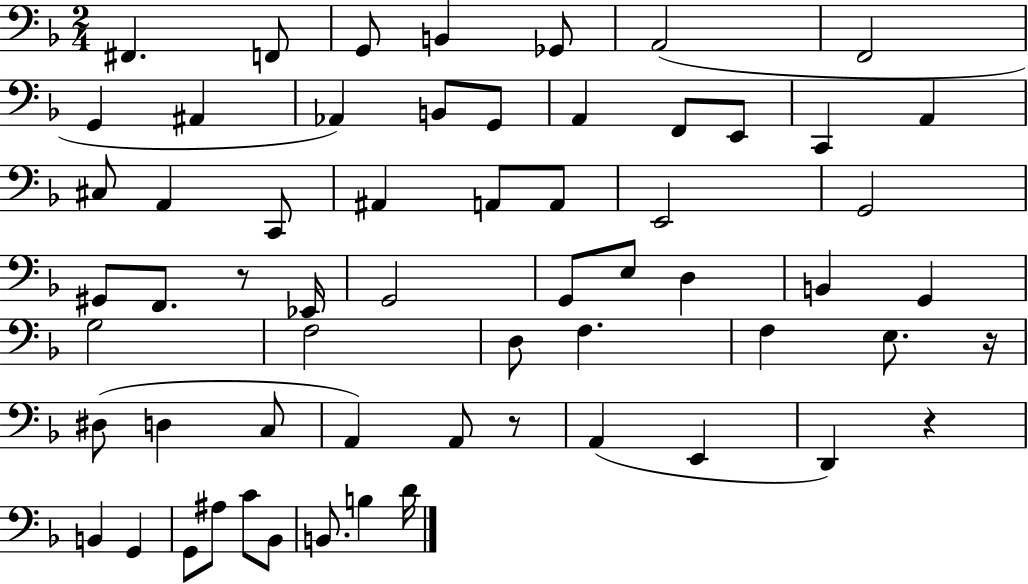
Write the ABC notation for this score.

X:1
T:
M:2/4
L:1/8
K:F clef=bass
^F,,3 =F,, | G,, =B,,2 _G,, | (A,,4 | F,,4 |
G,,2 ^A,,2 | _A,,2) =B,, G,, | A,,2 F,, E,, | C,,2 A,,2 |
^C, A,,2 =C,, | ^A,,2 =A,, =A,, | E,,4 | G,,4 |
^G,, F,,3/2 z _E,,/2 | G,,4 | G,, E, D,2 | =B,,2 G,,2 |
G,4 | F,4 | D, F,3 | F,2 E,3/2 z/2 |
(^D, =D,2 C, | A,,2) A,, z | (A,,2 E,,2 | D,,2) z2 |
=B,,2 G,,2 | G,, ^A, C B,, | =B,,3/2 =B,2 D/2 |]